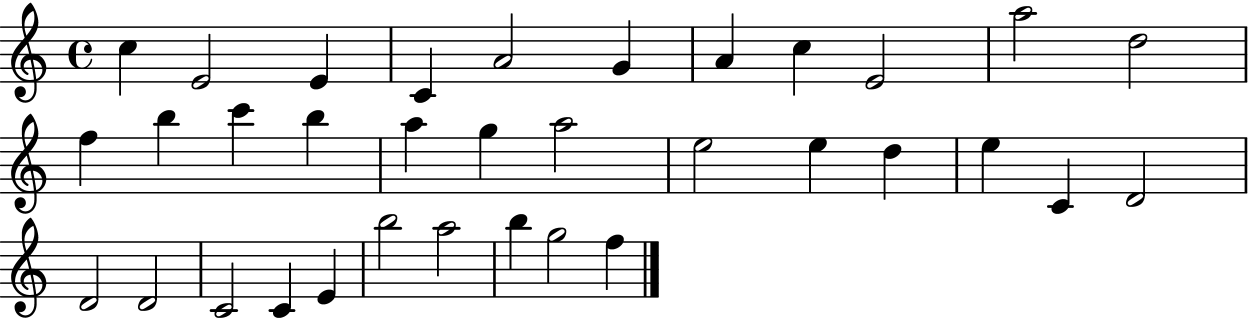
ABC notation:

X:1
T:
M:C
L:1/8
K:C
c2 E4 E2 | C2 A4 G2 | A2 c2 E4 | a4 d4 |
f2 b2 c'2 b2 | a2 g2 a4 | e4 e2 d2 | e2 C2 D4 |
D4 D4 | C4 C2 E2 | b4 a4 | b2 g4 f2 |]